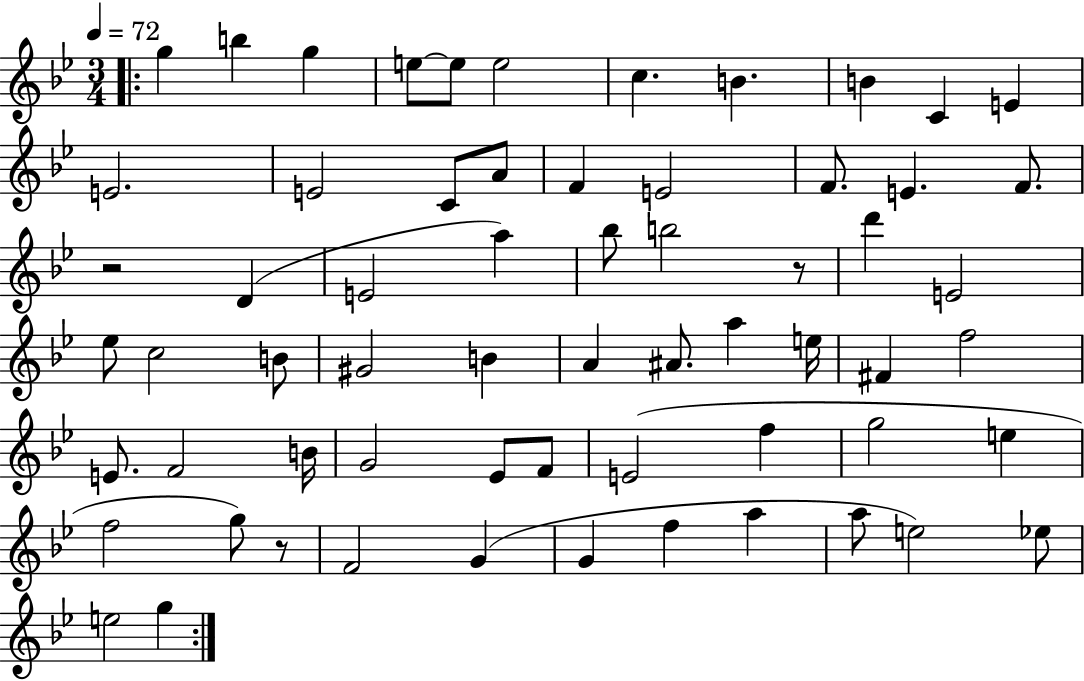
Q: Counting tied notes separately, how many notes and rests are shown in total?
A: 63